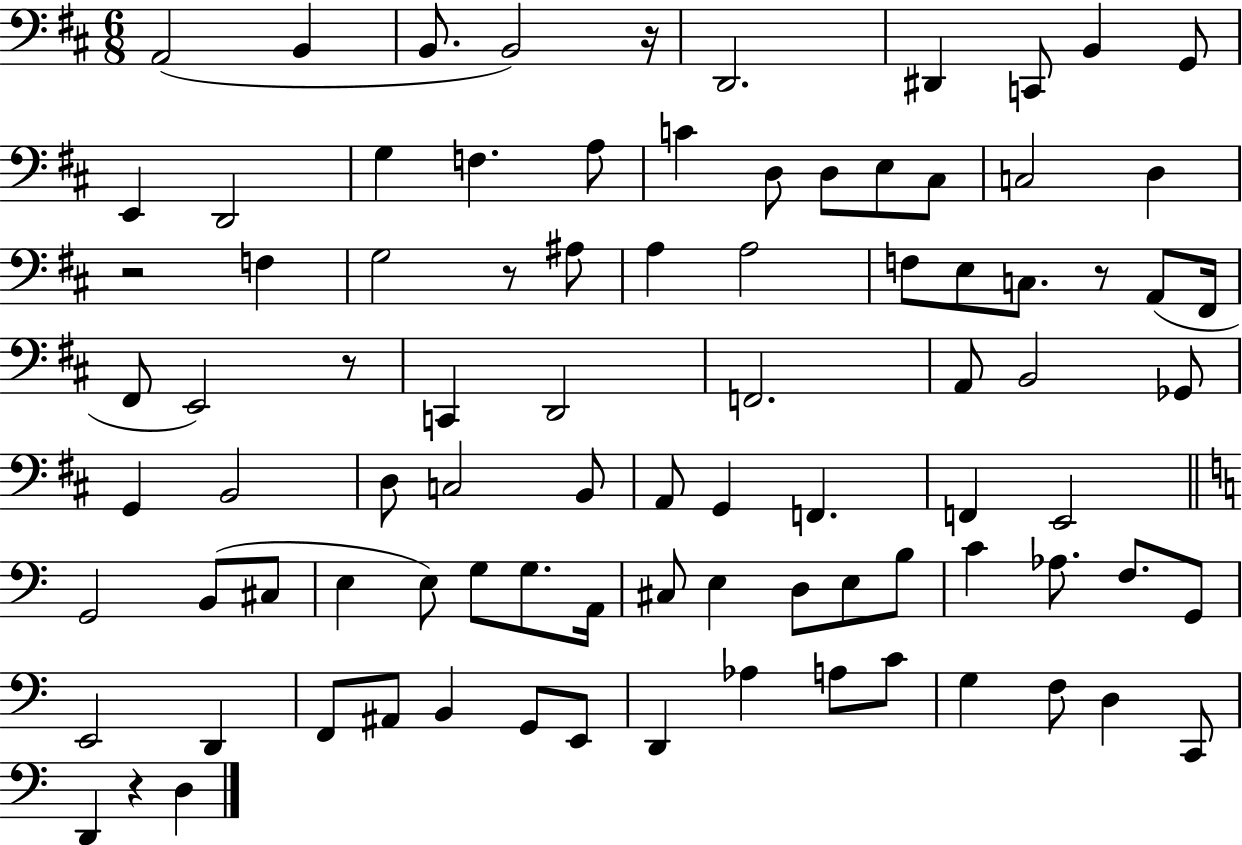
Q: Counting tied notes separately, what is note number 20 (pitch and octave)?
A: C3